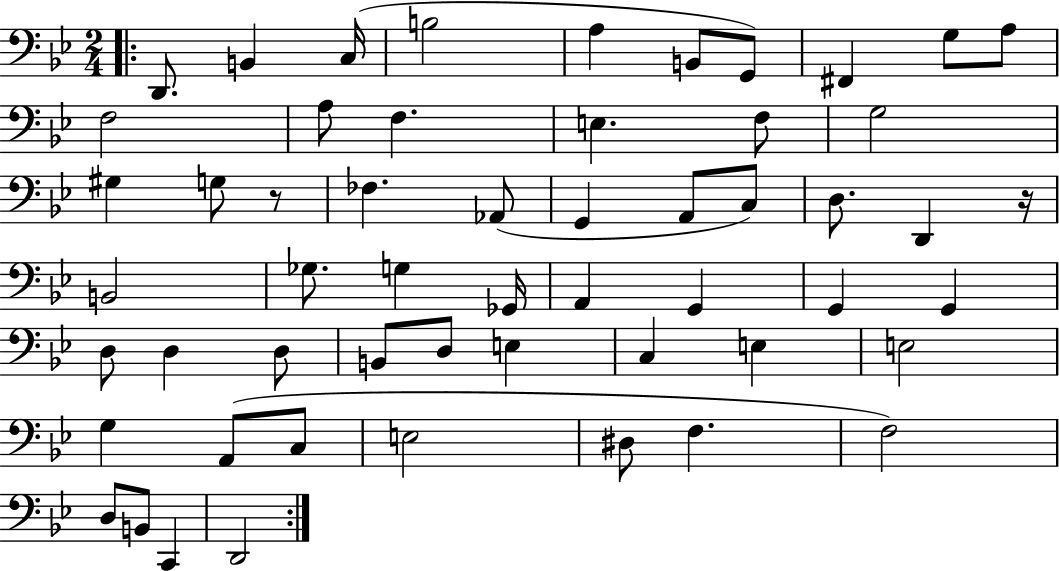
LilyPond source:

{
  \clef bass
  \numericTimeSignature
  \time 2/4
  \key bes \major
  \repeat volta 2 { \bar ".|:" d,8. b,4 c16( | b2 | a4 b,8 g,8) | fis,4 g8 a8 | \break f2 | a8 f4. | e4. f8 | g2 | \break gis4 g8 r8 | fes4. aes,8( | g,4 a,8 c8) | d8. d,4 r16 | \break b,2 | ges8. g4 ges,16 | a,4 g,4 | g,4 g,4 | \break d8 d4 d8 | b,8 d8 e4 | c4 e4 | e2 | \break g4 a,8( c8 | e2 | dis8 f4. | f2) | \break d8 b,8 c,4 | d,2 | }
}